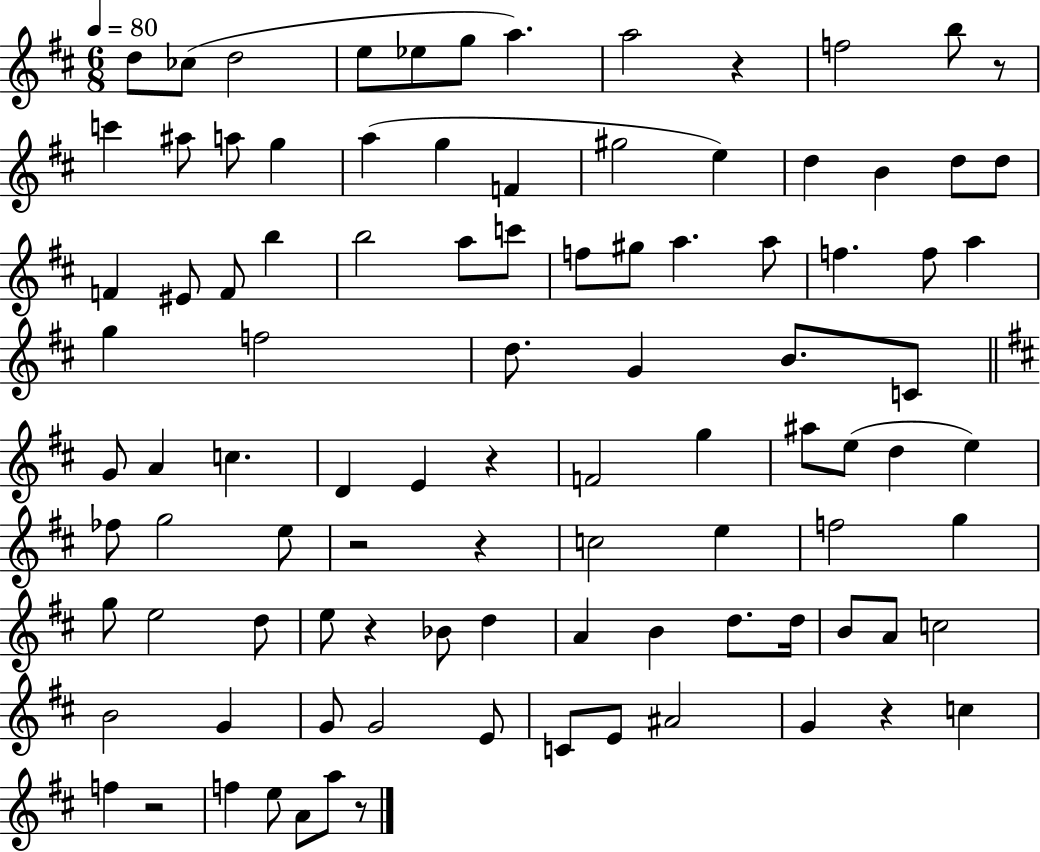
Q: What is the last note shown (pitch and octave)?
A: A5